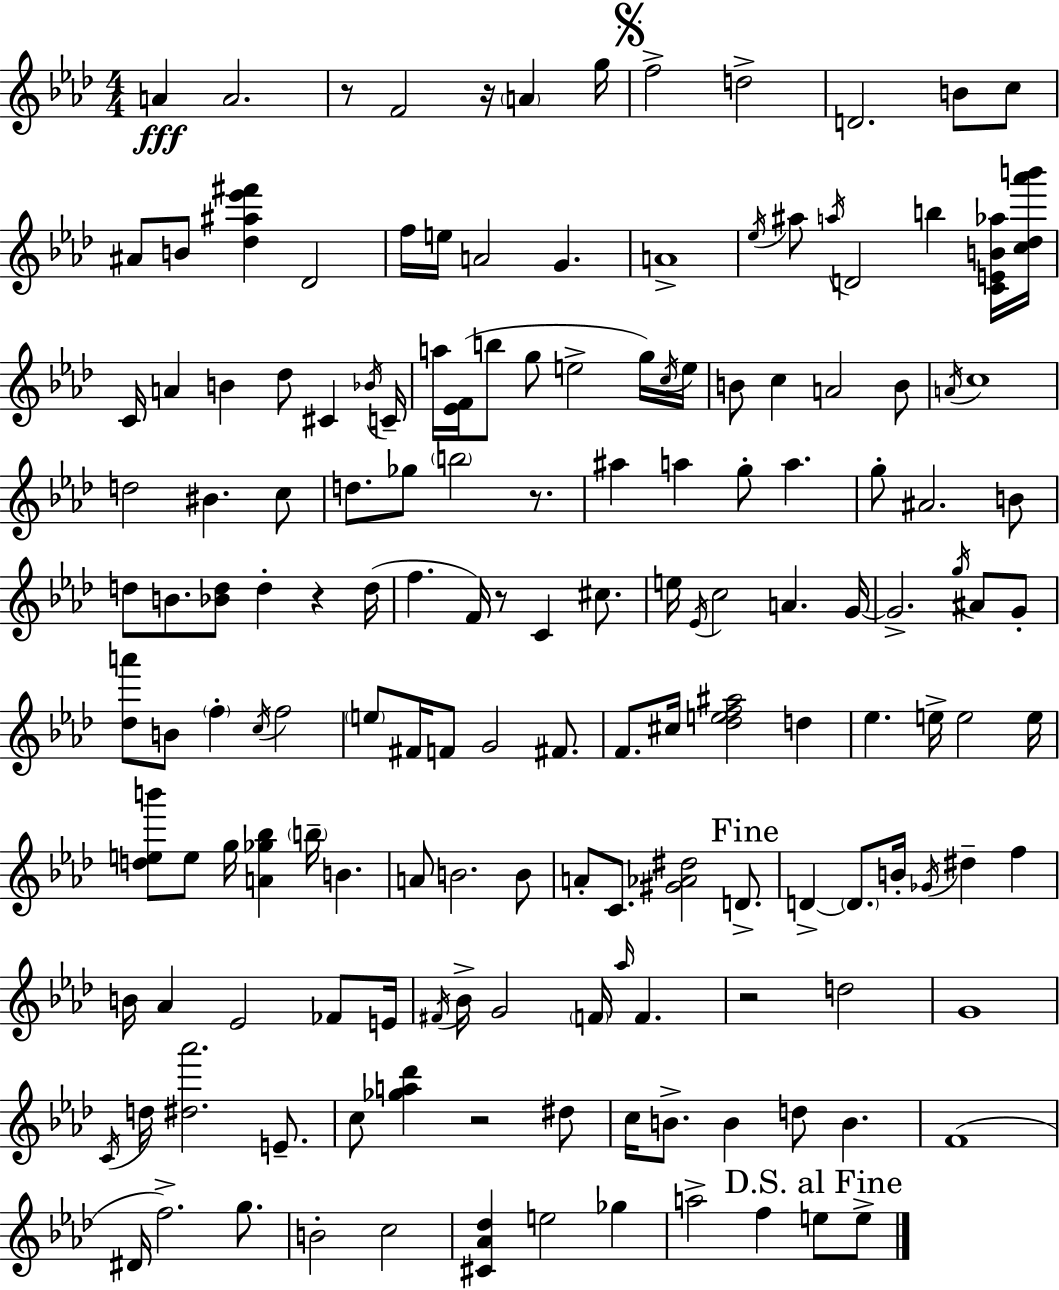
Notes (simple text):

A4/q A4/h. R/e F4/h R/s A4/q G5/s F5/h D5/h D4/h. B4/e C5/e A#4/e B4/e [Db5,A#5,Eb6,F#6]/q Db4/h F5/s E5/s A4/h G4/q. A4/w {Eb5/s} A#5/e {A5/s} D4/h B5/q [C4,E4,B4,Ab5]/s [C5,Db5,Ab6,B6]/s C4/s A4/q B4/q Db5/e C#4/q {Bb4/s} C4/s A5/s [Eb4,F4]/s B5/e G5/e E5/h G5/s {C5/s} E5/s B4/e C5/q A4/h B4/e {A4/s} C5/w D5/h B#4/q. C5/e D5/e. Gb5/e B5/h R/e. A#5/q A5/q G5/e A5/q. G5/e A#4/h. B4/e D5/e B4/e. [Bb4,D5]/e D5/q R/q D5/s F5/q. F4/s R/e C4/q C#5/e. E5/s {Eb4/s} C5/h A4/q. G4/s G4/h. {G5/s} A#4/e G4/e [Db5,A6]/e B4/e F5/q {C5/s} F5/h E5/e F#4/s F4/e G4/h F#4/e. F4/e. C#5/s [Db5,E5,F5,A#5]/h D5/q Eb5/q. E5/s E5/h E5/s [D5,E5,B6]/e E5/e G5/s [A4,Gb5,Bb5]/q B5/s B4/q. A4/e B4/h. B4/e A4/e C4/e. [G#4,Ab4,D#5]/h D4/e. D4/q D4/e. B4/s {Gb4/s} D#5/q F5/q B4/s Ab4/q Eb4/h Fb4/e E4/s {F#4/s} Bb4/s G4/h F4/s {Ab5/s} F4/q. R/h D5/h G4/w {C4/s} D5/s [D#5,Ab6]/h. E4/e. C5/e [Gb5,A5,Db6]/q R/h D#5/e C5/s B4/e. B4/q D5/e B4/q. F4/w D#4/s F5/h. G5/e. B4/h C5/h [C#4,Ab4,Db5]/q E5/h Gb5/q A5/h F5/q E5/e E5/e